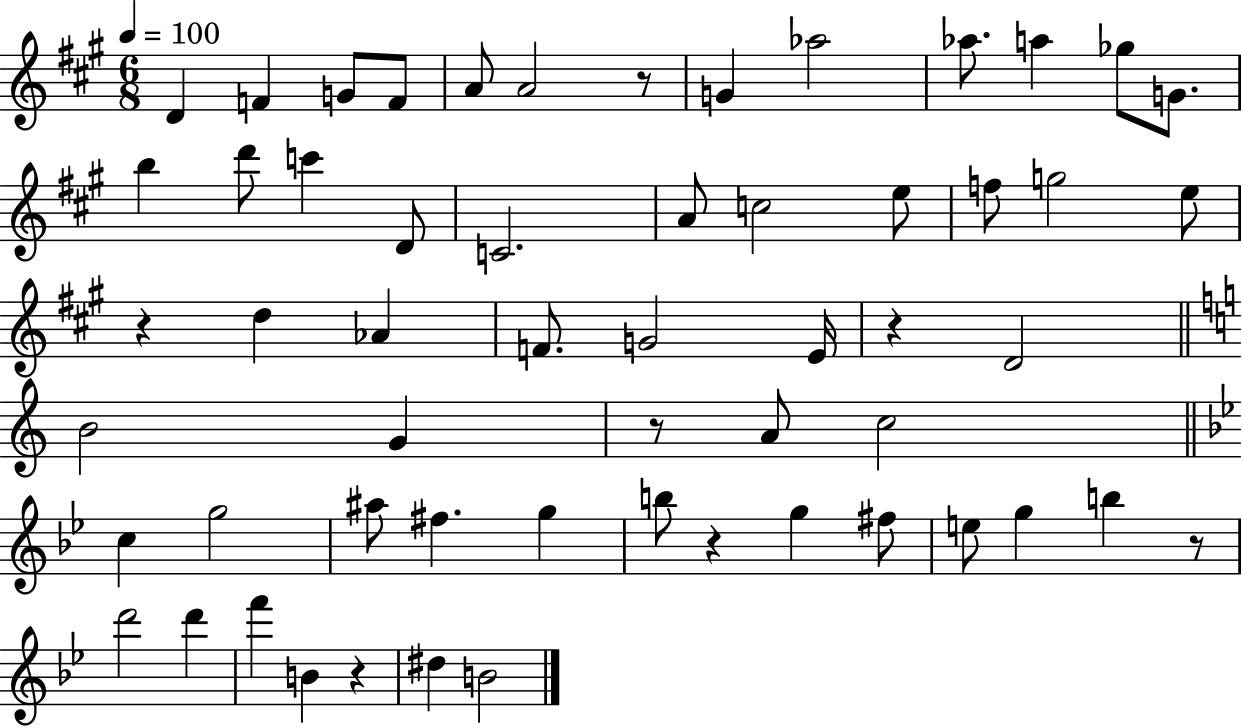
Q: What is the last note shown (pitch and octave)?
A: B4